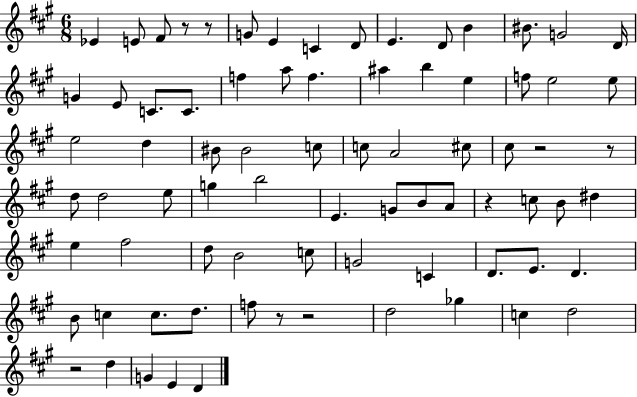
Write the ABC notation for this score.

X:1
T:
M:6/8
L:1/8
K:A
_E2 =E F z z | =G E2 =C2 D | E3 D B2 | ^B3/2 =G4 D/2 |
=G2 E =C3/2 =C3/2 | =f2 a =f3 | ^a2 b2 e2 | =f e4 e |
e4 d2 | ^B ^B4 =c | =c A4 ^c | c z4 z |
d d4 e | =g2 b4 | E3 =G B A | z2 =c B ^d2 |
e2 f4 | d B4 =c | =G4 =C2 | D3/2 E3/2 D3 |
B =c2 =c3/2 d3/2 | =f z z4 | d4 _g2 | =c2 d4 |
z4 d2 | =G2 E2 D2 |]